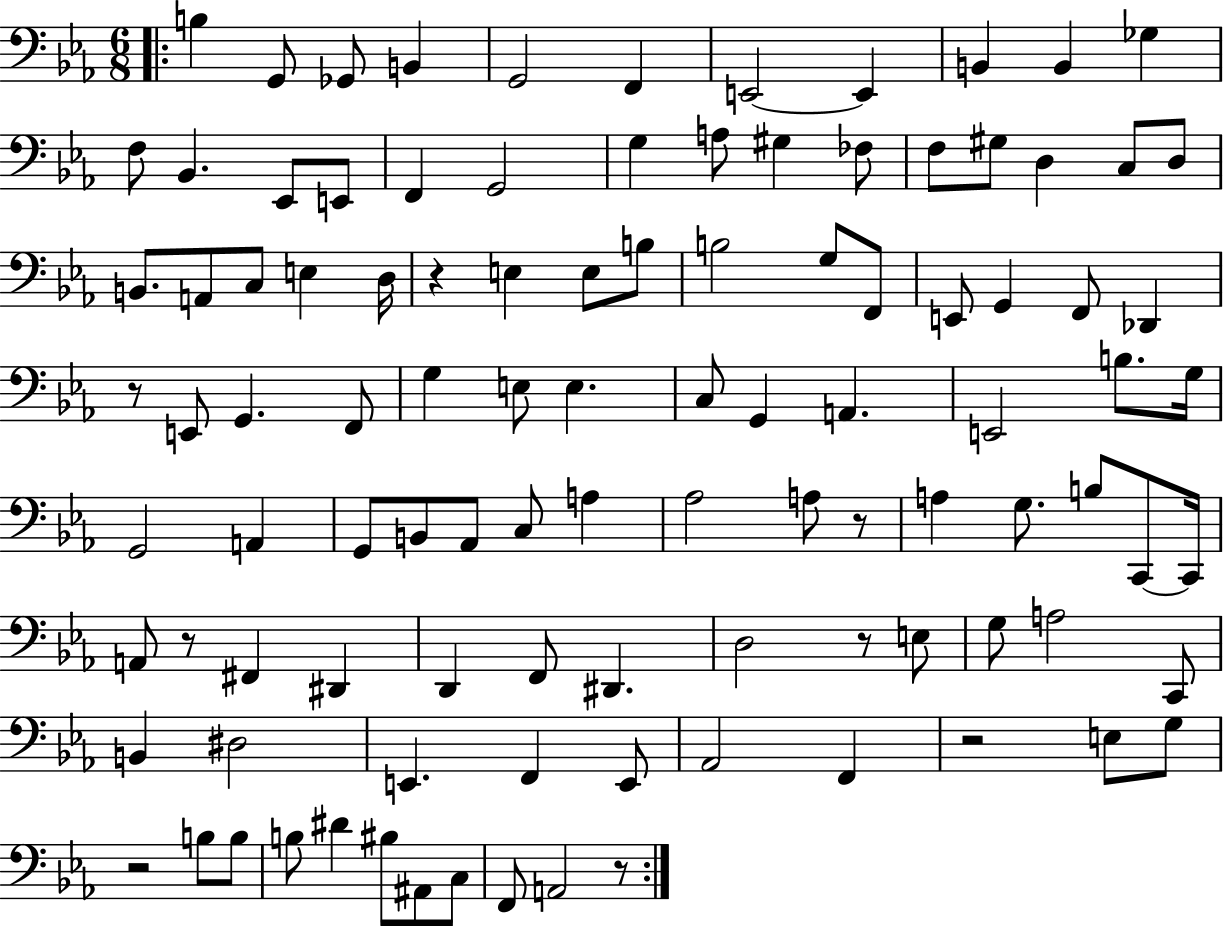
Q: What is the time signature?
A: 6/8